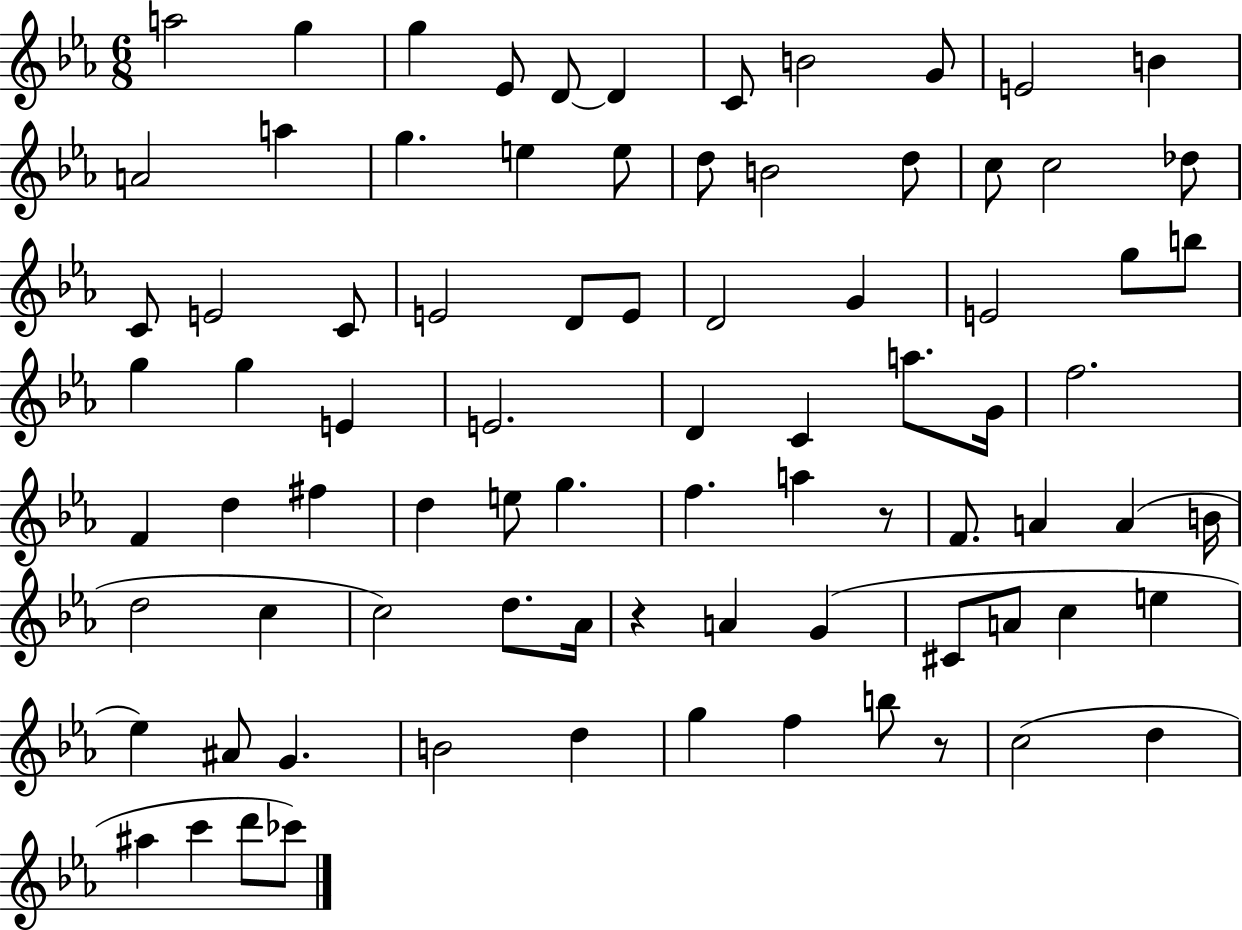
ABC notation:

X:1
T:
M:6/8
L:1/8
K:Eb
=a4 g2 | g2 E D- D2 | C =B4 G | =E4 =B2 |
=A4 =a2 | g3 =e2 =e | d =B4 d | c c4 _d |
C =E4 C | =E4 D =E | D4 G2 | =E4 g =b |
g2 g2 =E2 | =E6 | D2 C2 =a3/2 G/2 | f6 |
F2 d2 ^f2 | d2 =e g3 | f3 =a2 z | F3/2 =A2 (=A2 =B/2 |
d4 c2 | c4) d3/2 A/2 | z2 =A2 (G2 | ^C =A =c2 =e2 |
e2) ^A G3 | =B4 d2 | g2 f2 =b z | (c4 d2 |
^a2 c'2 d' _c') |]